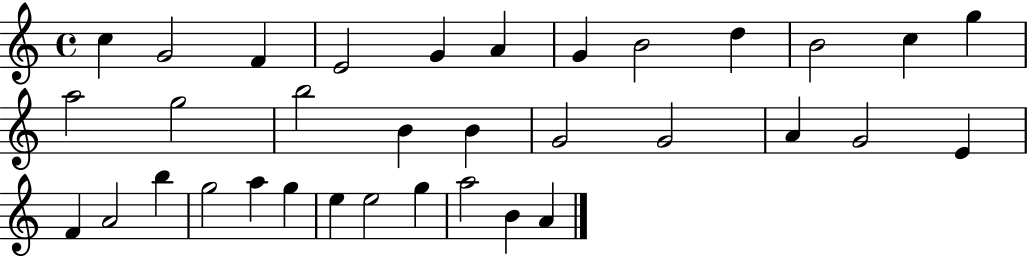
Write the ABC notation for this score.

X:1
T:
M:C
L:1/8
K:C
c2 G4 F2 | E4 G2 A2 | G2 B4 d2 | B4 c2 g2 |
a4 g4 | b4 B2 B2 | G4 G4 | A2 G4 E2 |
F2 A4 b2 | g4 a2 g2 | e2 e4 g2 | a4 B2 A2 |]